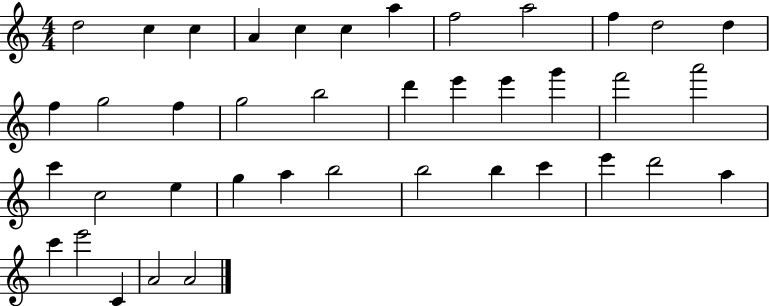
D5/h C5/q C5/q A4/q C5/q C5/q A5/q F5/h A5/h F5/q D5/h D5/q F5/q G5/h F5/q G5/h B5/h D6/q E6/q E6/q G6/q F6/h A6/h C6/q C5/h E5/q G5/q A5/q B5/h B5/h B5/q C6/q E6/q D6/h A5/q C6/q E6/h C4/q A4/h A4/h